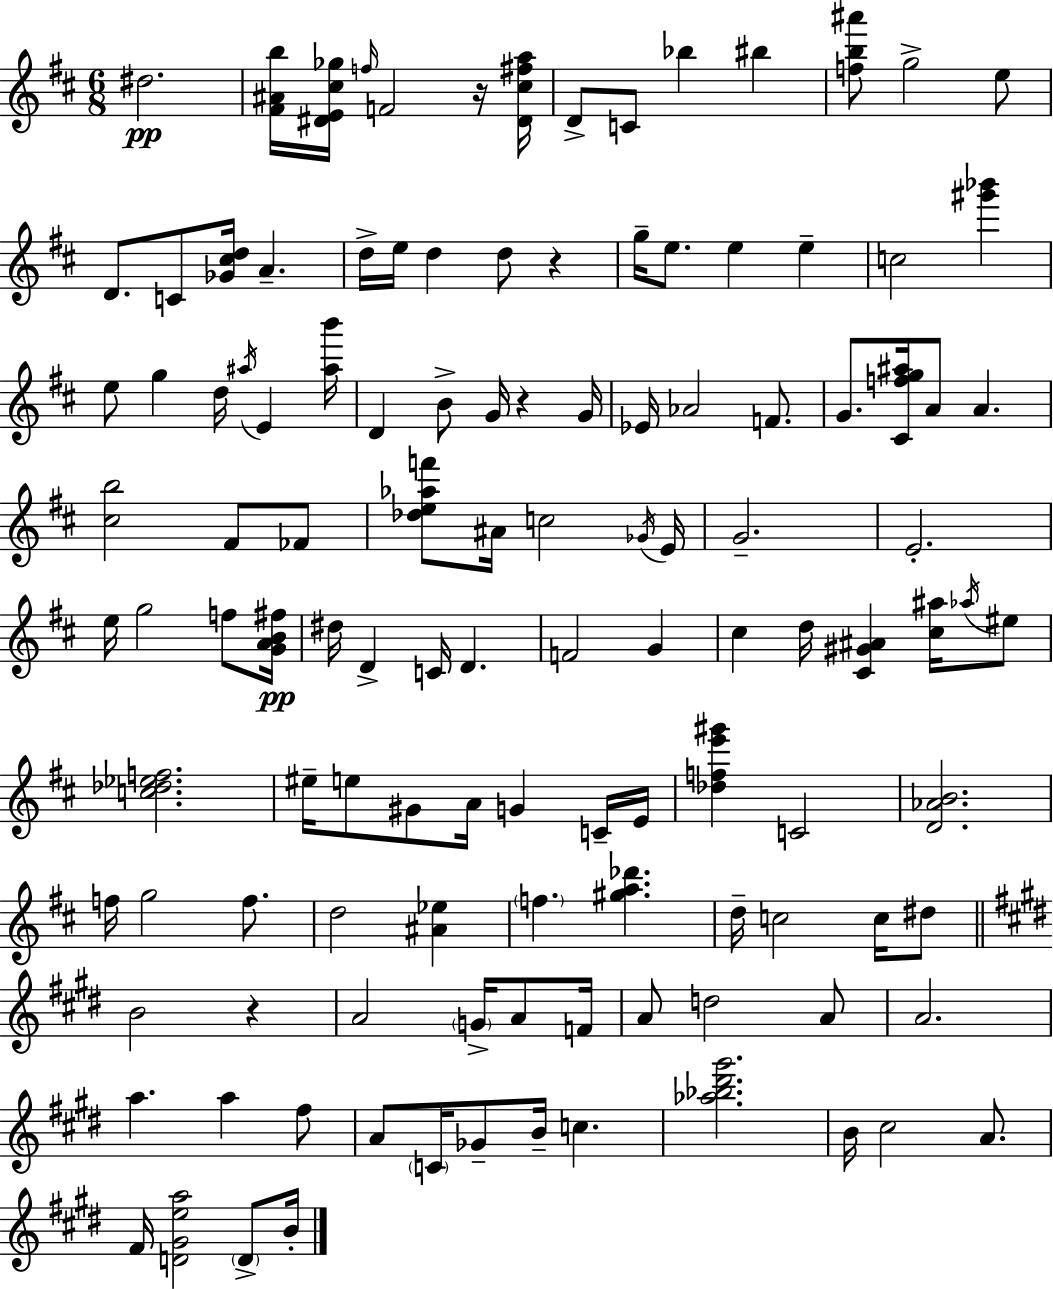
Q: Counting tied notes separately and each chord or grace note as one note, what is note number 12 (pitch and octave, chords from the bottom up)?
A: G5